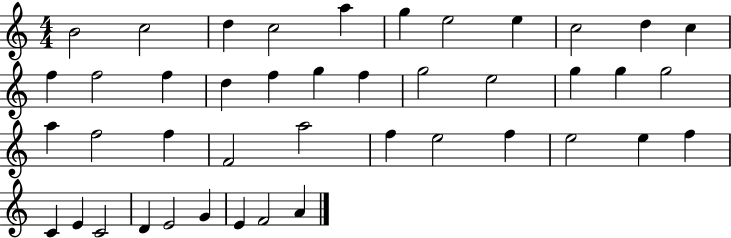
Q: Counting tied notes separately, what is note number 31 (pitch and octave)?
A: F5